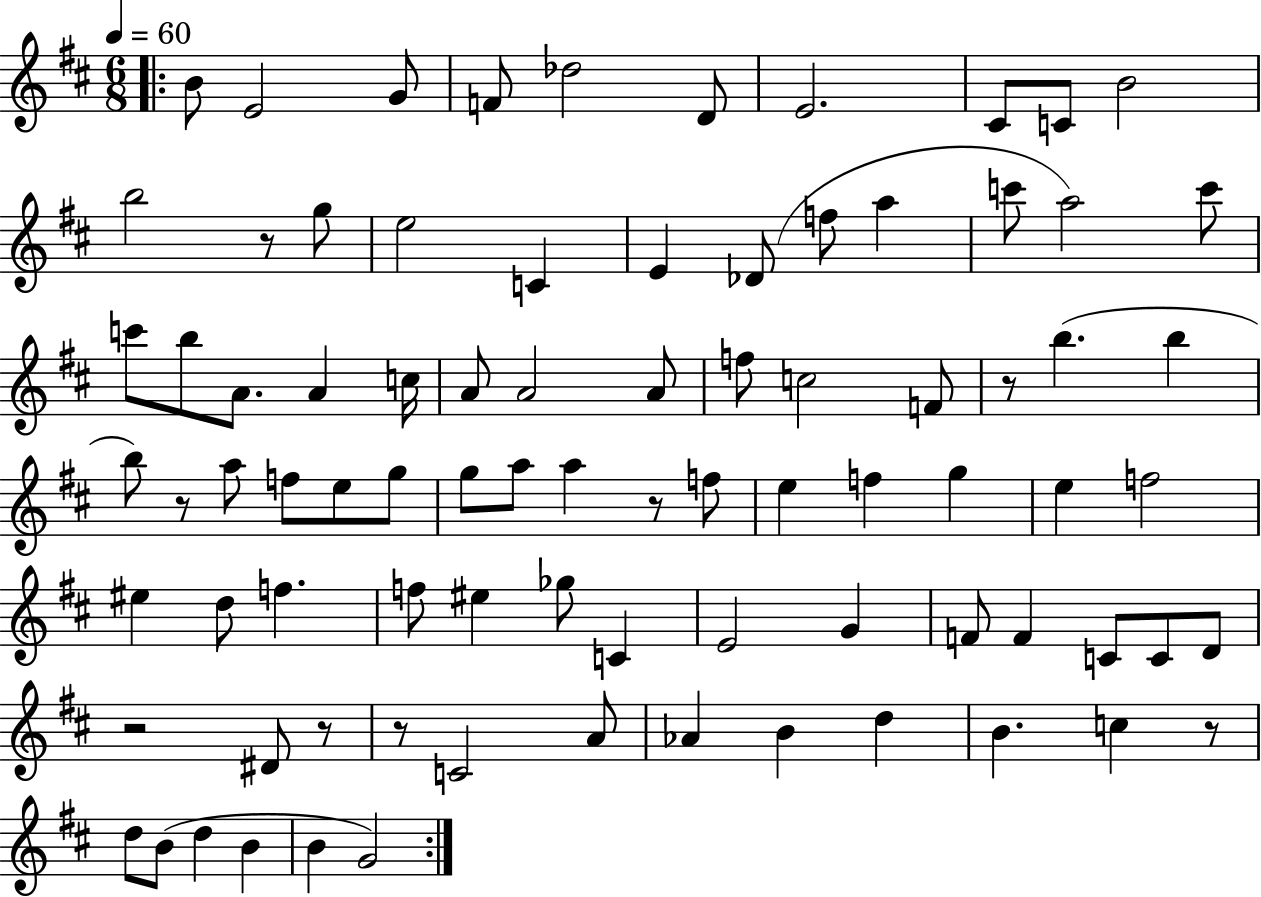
B4/e E4/h G4/e F4/e Db5/h D4/e E4/h. C#4/e C4/e B4/h B5/h R/e G5/e E5/h C4/q E4/q Db4/e F5/e A5/q C6/e A5/h C6/e C6/e B5/e A4/e. A4/q C5/s A4/e A4/h A4/e F5/e C5/h F4/e R/e B5/q. B5/q B5/e R/e A5/e F5/e E5/e G5/e G5/e A5/e A5/q R/e F5/e E5/q F5/q G5/q E5/q F5/h E#5/q D5/e F5/q. F5/e E#5/q Gb5/e C4/q E4/h G4/q F4/e F4/q C4/e C4/e D4/e R/h D#4/e R/e R/e C4/h A4/e Ab4/q B4/q D5/q B4/q. C5/q R/e D5/e B4/e D5/q B4/q B4/q G4/h